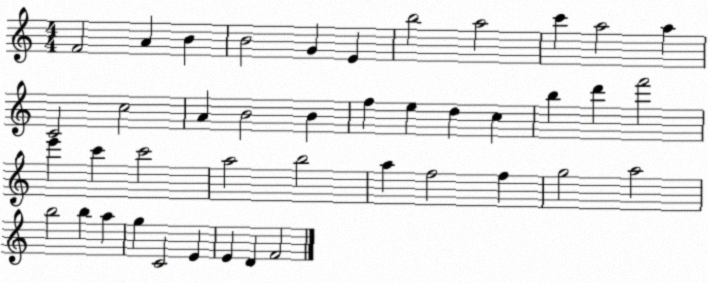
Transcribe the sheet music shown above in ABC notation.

X:1
T:
M:4/4
L:1/8
K:C
F4 A2 B2 | B4 G2 E2 | b4 a4 | c'2 a4 a2 |
C4 c4 | A2 B4 B2 | f2 e2 d2 c2 | b2 d'2 f'4 |
e'2 c'2 c'4 | a4 b4 | a2 f4 f2 | g4 a4 |
b4 b2 a2 | g2 C4 E2 | E2 D2 F4 |]